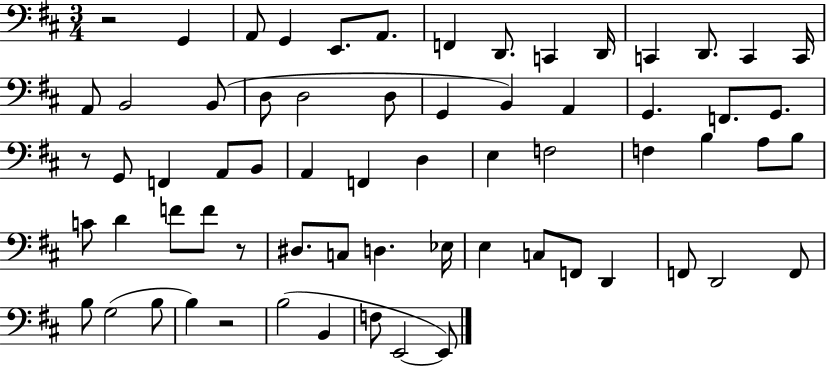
{
  \clef bass
  \numericTimeSignature
  \time 3/4
  \key d \major
  r2 g,4 | a,8 g,4 e,8. a,8. | f,4 d,8. c,4 d,16 | c,4 d,8. c,4 c,16 | \break a,8 b,2 b,8( | d8 d2 d8 | g,4 b,4) a,4 | g,4. f,8. g,8. | \break r8 g,8 f,4 a,8 b,8 | a,4 f,4 d4 | e4 f2 | f4 b4 a8 b8 | \break c'8 d'4 f'8 f'8 r8 | dis8. c8 d4. ees16 | e4 c8 f,8 d,4 | f,8 d,2 f,8 | \break b8 g2( b8 | b4) r2 | b2( b,4 | f8 e,2~ e,8) | \break \bar "|."
}